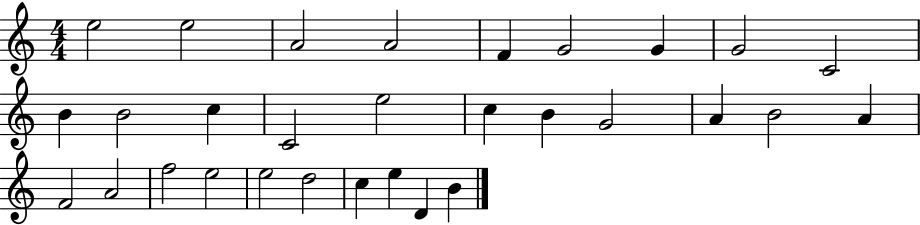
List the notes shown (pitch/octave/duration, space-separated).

E5/h E5/h A4/h A4/h F4/q G4/h G4/q G4/h C4/h B4/q B4/h C5/q C4/h E5/h C5/q B4/q G4/h A4/q B4/h A4/q F4/h A4/h F5/h E5/h E5/h D5/h C5/q E5/q D4/q B4/q